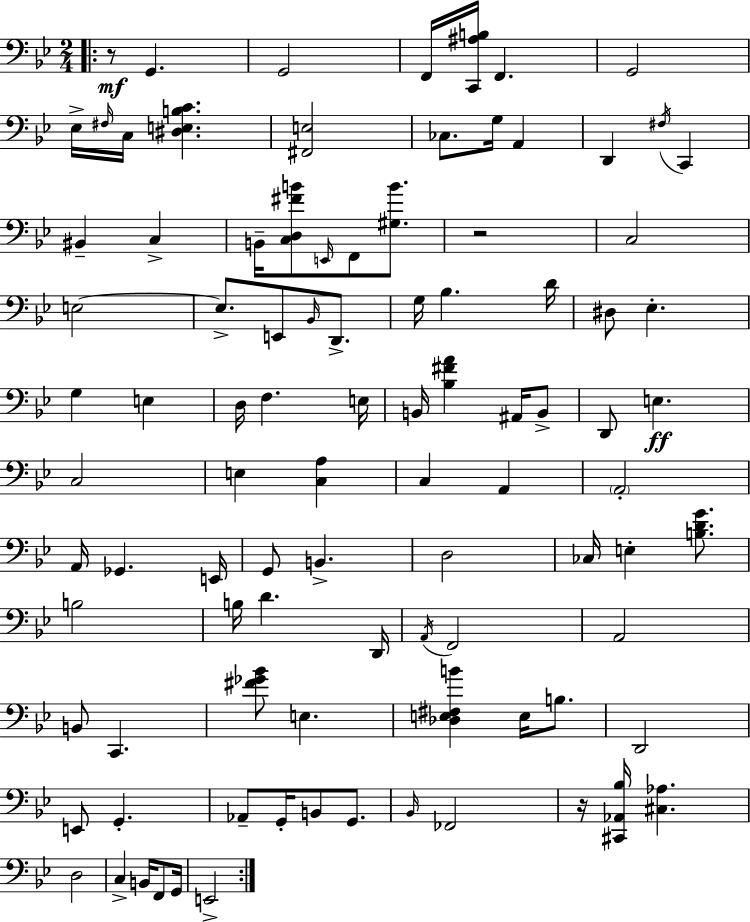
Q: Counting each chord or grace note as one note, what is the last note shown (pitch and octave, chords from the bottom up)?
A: E2